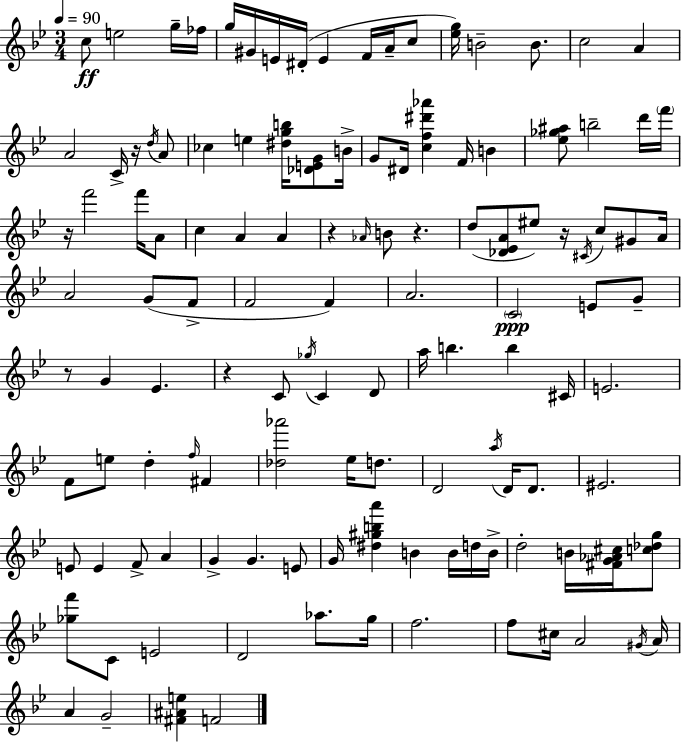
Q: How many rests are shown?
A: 7